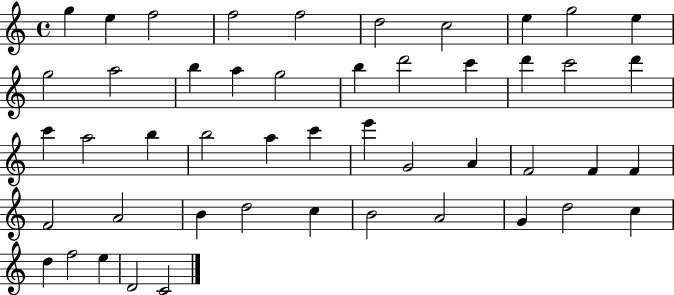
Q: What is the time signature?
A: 4/4